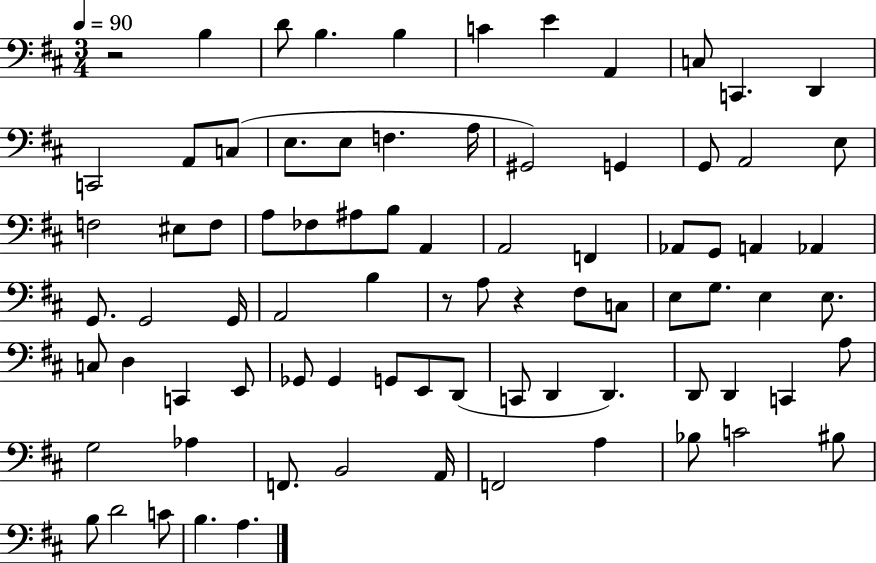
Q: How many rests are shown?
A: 3